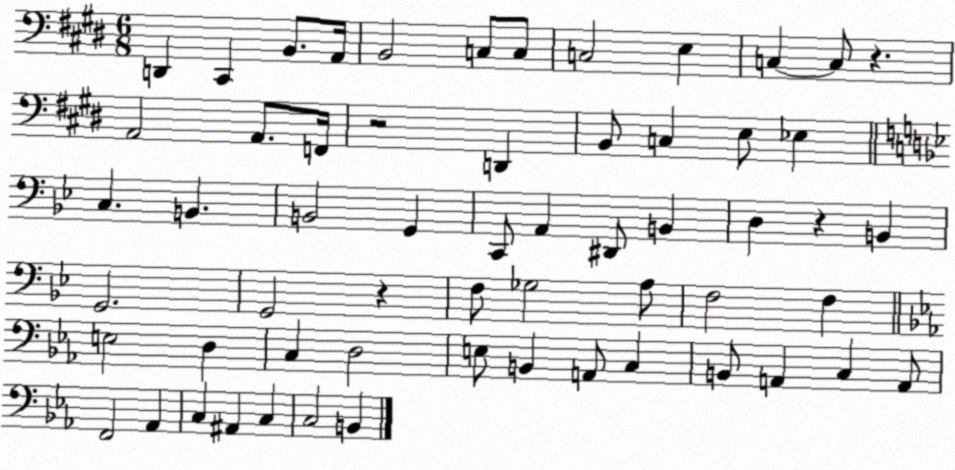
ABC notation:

X:1
T:
M:6/8
L:1/8
K:E clef=bass
=D,,2 C,,2 B,,3/2 A,,/2 | B,,4 =C, =C, | =C,4 E,2 | =C,2- =C, z3 |
A,,4 A,,3/2 =F,,/2 | z4 =D,,2 | B,, =C,2 E, _E,2 ||
K:Bb clef=bass
C,3 =B,,3 | =B,,4 G,,2 | C,, A,,2 ^D,, =B,,2 | D,2 z2 =B,,2 |
G,,6 | G,,4 z2 | F, _G,4 A, | F,4 F,2 ||
K:Eb clef=bass
=E,4 D,2 | C,2 D,4 | =E, =B,,2 =A,, C,2 | =B,, =A,,2 C,2 =A,, |
F,,4 A,,2 | C,2 ^A,,2 C,2 | C,4 =B,,2 |]